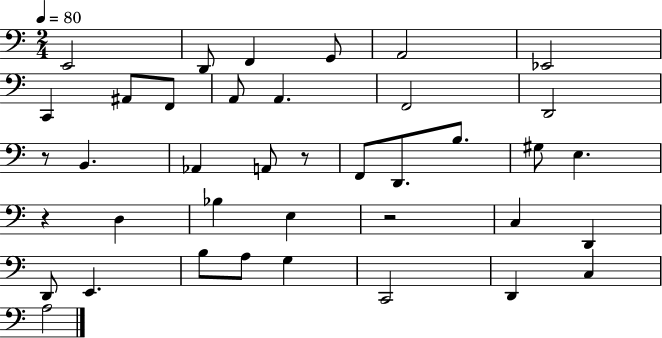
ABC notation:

X:1
T:
M:2/4
L:1/8
Q:1/4=80
K:C clef=bass
E,,4 | D,, F,,2 G,, | A,,4 | _E,,4 |
C,,2 ^A,, F,, | A,, A,,3 | F,,4 | D,,4 |
z B,,3 | _A,,2 =A,, z | F,, D,,3/2 B,3/2 | ^G, E,3 |
z2 D,2 | _B,2 E,2 | z4 | C,2 D,,2 |
D,, E,,3 | B, A, G,2 | C,,4 | D,,2 C,2 |
A,4 |]